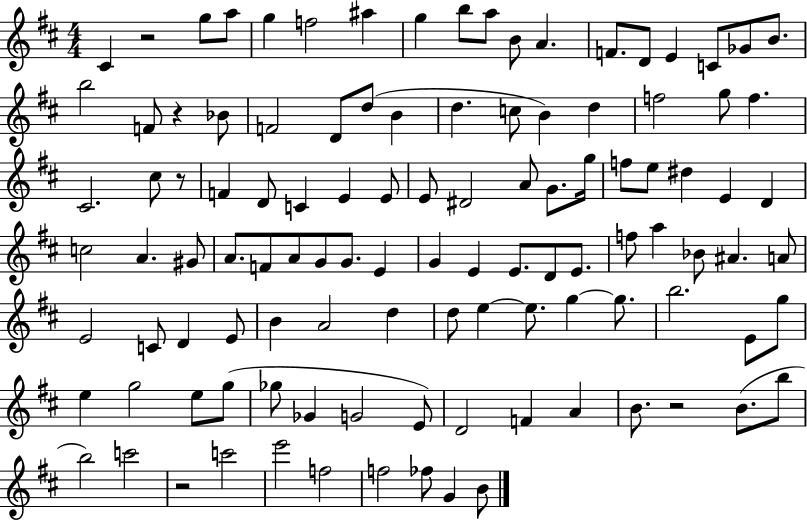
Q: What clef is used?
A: treble